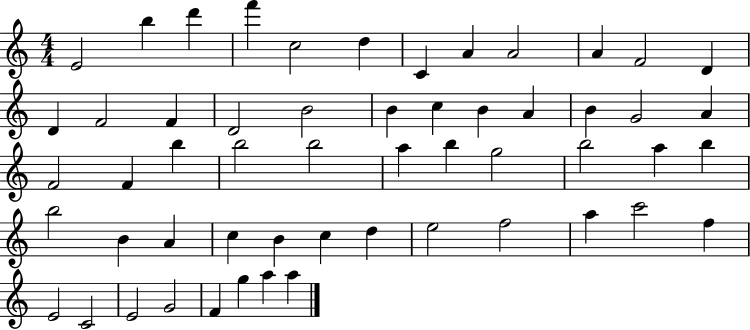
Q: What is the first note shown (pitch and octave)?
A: E4